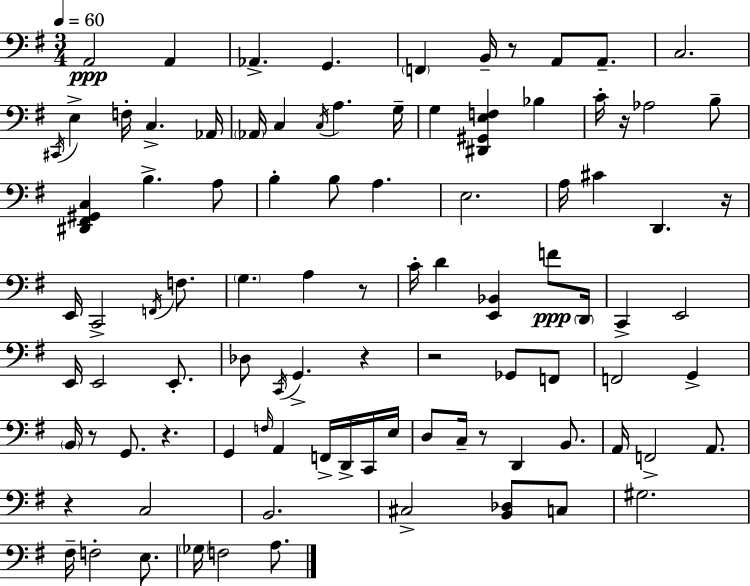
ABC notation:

X:1
T:
M:3/4
L:1/8
Q:1/4=60
K:Em clef=bass
!ppp!A,,4 A,,2 | !accent!_A,,3 G,,3 | =F,,2 !tenuto!B,,/2 z A,, !tenuto!A,,3/2 | C,6 |
{/^C,,/2} !accent!E,2 .=F,/2 !accent!=C,3 _A,,/2 | _A,,/2 C,2 {/C,/2} =A,3 !tenuto!G,/2 | G,2 [^D,,^G,,E,=F,]2 _B,2 | .C/2 z/2 _A,4 !tenuto!B, |
[^D,,F,,^G,,C,]2 !accent!B,3 A, | .B,2 B, A,3 | E,6 | A,/2 ^C2 D,,3 z/2 |
E,,/2 !accent!C,,4 {/=F,,/2} =F,3/2 | G,3 A,2 z | .C/2 D2 [E,,_B,,]2 !ppp!=F D,,/2 | !accent!C,,2 E,,4 |
E,,/2 E,,4 .E,,3/2 | _D, {/C,,/2} !accent!G,,3 z2 | z4 _G,, =F,, | =F,,4 !accent!G,,2 |
B,,/2 z G,,3/2 z3 | G,,2 {=F,/2} A,,2 !accent!=F,,/2 !accent!D,,/2 C,,/2 E,/2 | D, !tenuto!C,/2 z D,,2 B,,3/2 | A,,/2 !accent!=F,,4 A,,3/2 |
z2 C,4 | B,,6 | !accent!^C,4 [B,,_D,] =C, | ^G,6 |
!tenuto!F,/2 .=F,4 E,3/2 | _G,/2 =F,4 A,3/2 |]